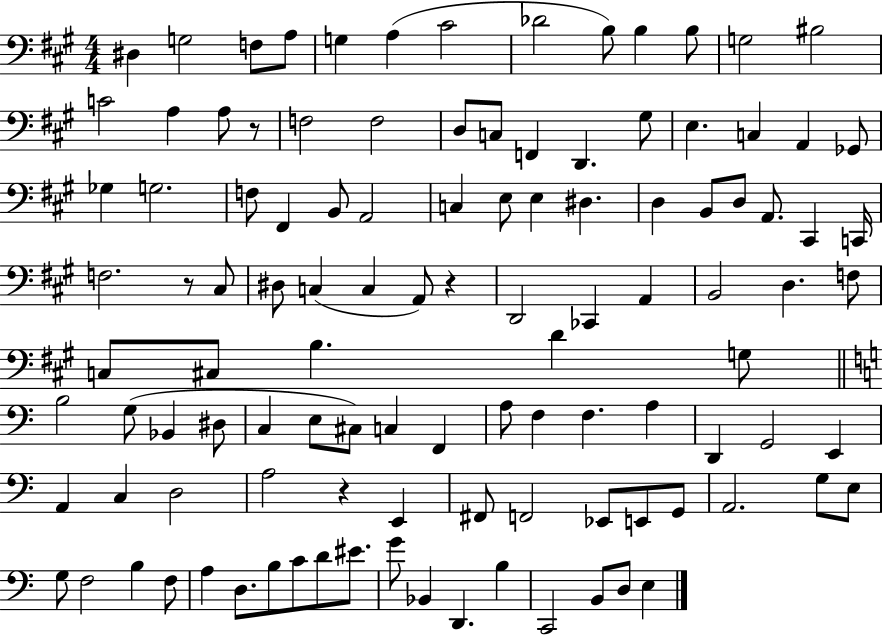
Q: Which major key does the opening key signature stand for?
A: A major